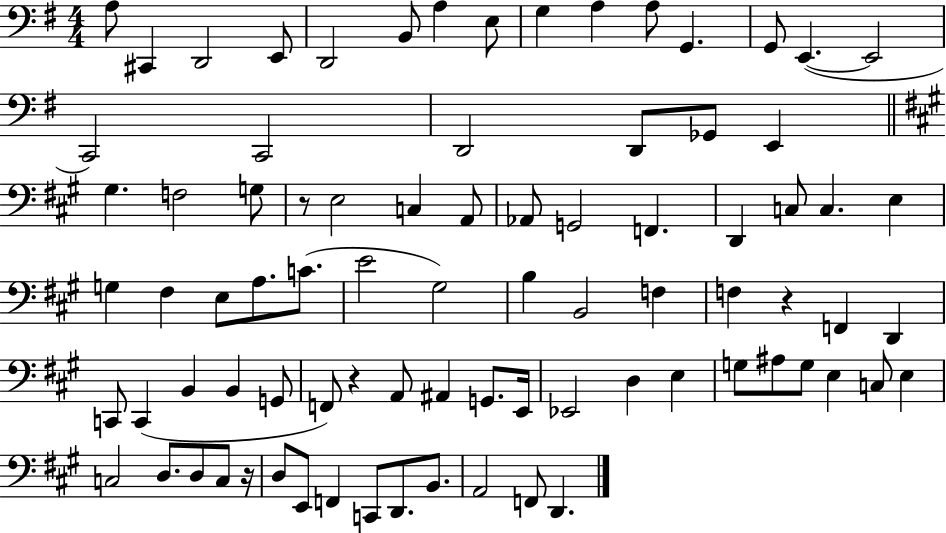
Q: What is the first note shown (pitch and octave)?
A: A3